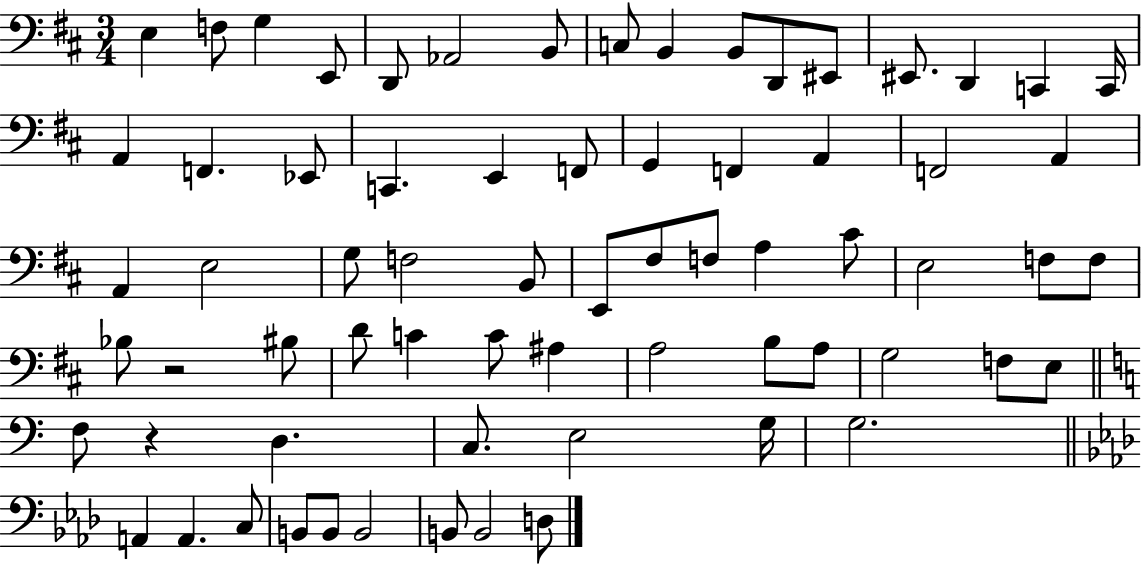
{
  \clef bass
  \numericTimeSignature
  \time 3/4
  \key d \major
  e4 f8 g4 e,8 | d,8 aes,2 b,8 | c8 b,4 b,8 d,8 eis,8 | eis,8. d,4 c,4 c,16 | \break a,4 f,4. ees,8 | c,4. e,4 f,8 | g,4 f,4 a,4 | f,2 a,4 | \break a,4 e2 | g8 f2 b,8 | e,8 fis8 f8 a4 cis'8 | e2 f8 f8 | \break bes8 r2 bis8 | d'8 c'4 c'8 ais4 | a2 b8 a8 | g2 f8 e8 | \break \bar "||" \break \key c \major f8 r4 d4. | c8. e2 g16 | g2. | \bar "||" \break \key aes \major a,4 a,4. c8 | b,8 b,8 b,2 | b,8 b,2 d8 | \bar "|."
}